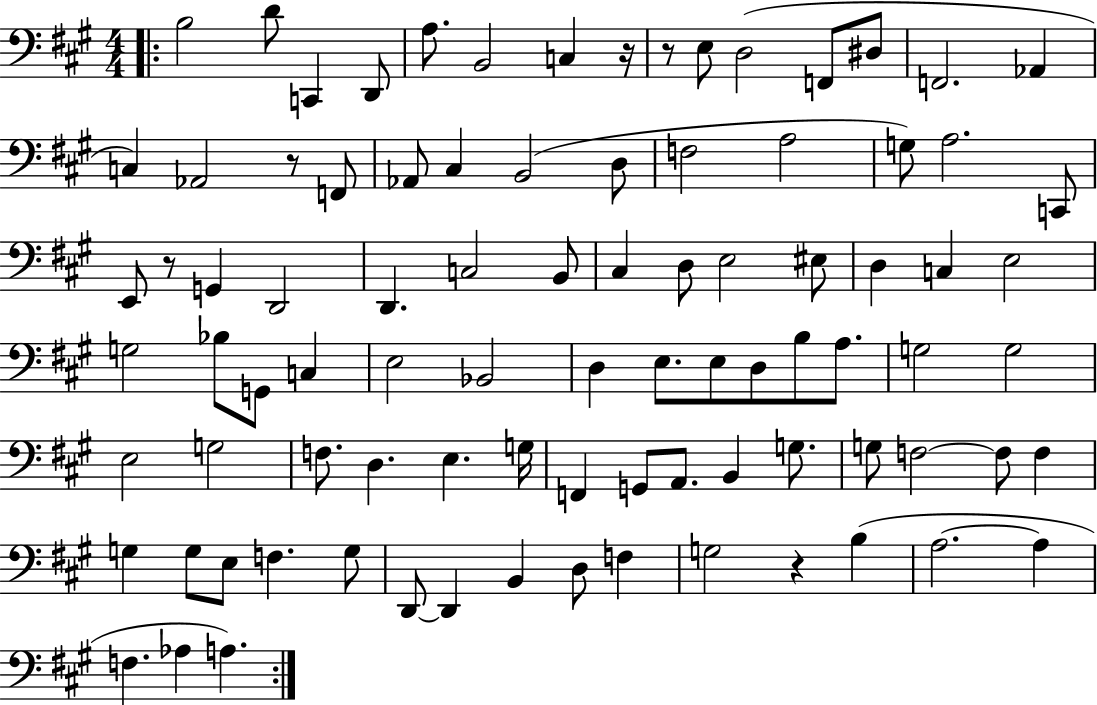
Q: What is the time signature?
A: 4/4